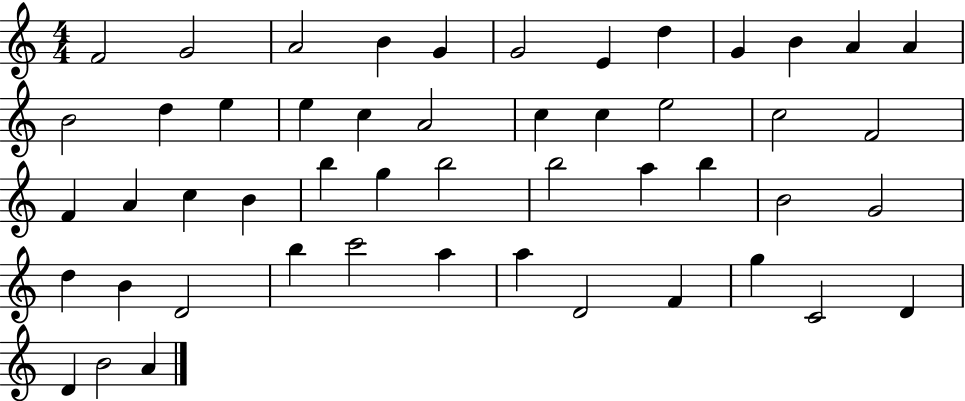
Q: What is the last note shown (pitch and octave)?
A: A4